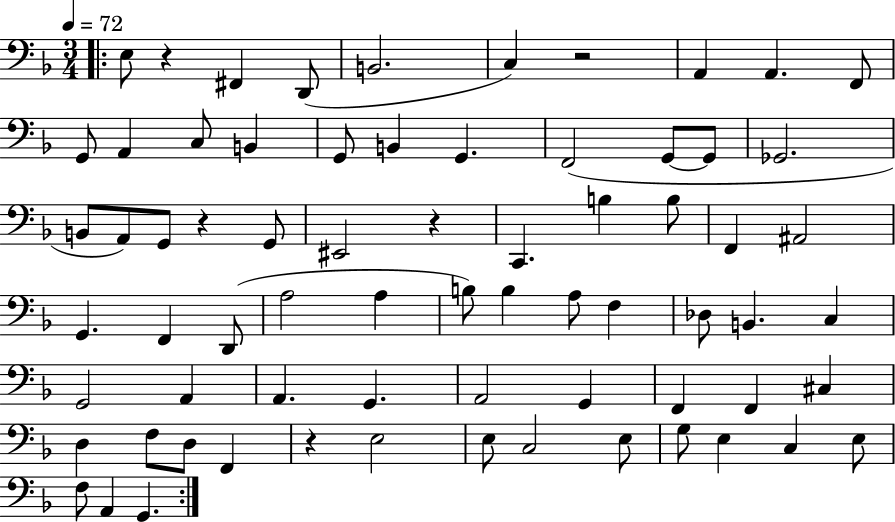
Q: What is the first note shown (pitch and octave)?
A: E3